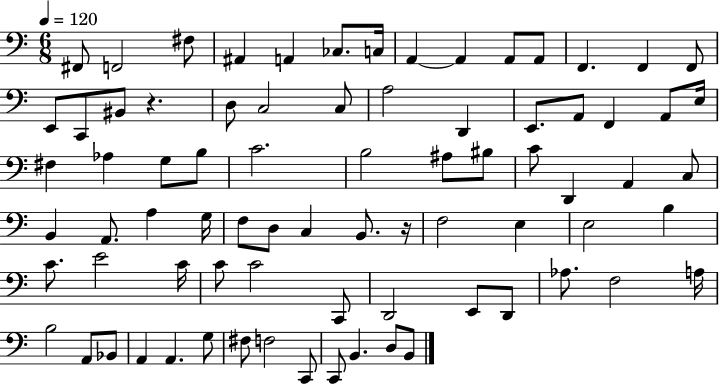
F#2/e F2/h F#3/e A#2/q A2/q Cb3/e. C3/s A2/q A2/q A2/e A2/e F2/q. F2/q F2/e E2/e C2/e B#2/e R/q. D3/e C3/h C3/e A3/h D2/q E2/e. A2/e F2/q A2/e E3/s F#3/q Ab3/q G3/e B3/e C4/h. B3/h A#3/e B#3/e C4/e D2/q A2/q C3/e B2/q A2/e. A3/q G3/s F3/e D3/e C3/q B2/e. R/s F3/h E3/q E3/h B3/q C4/e. E4/h C4/s C4/e C4/h C2/e D2/h E2/e D2/e Ab3/e. F3/h A3/s B3/h A2/e Bb2/e A2/q A2/q. G3/e F#3/e F3/h C2/e C2/e B2/q. D3/e B2/e